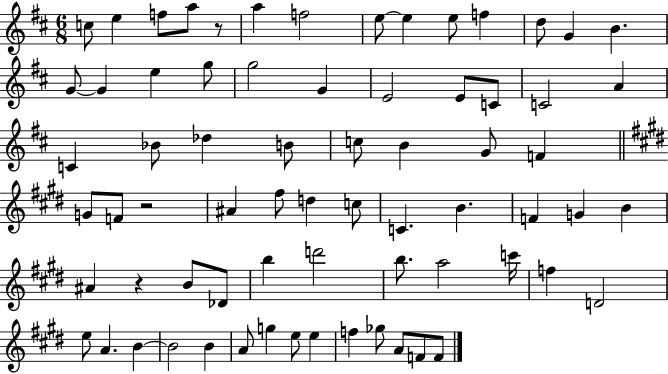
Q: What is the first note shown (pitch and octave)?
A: C5